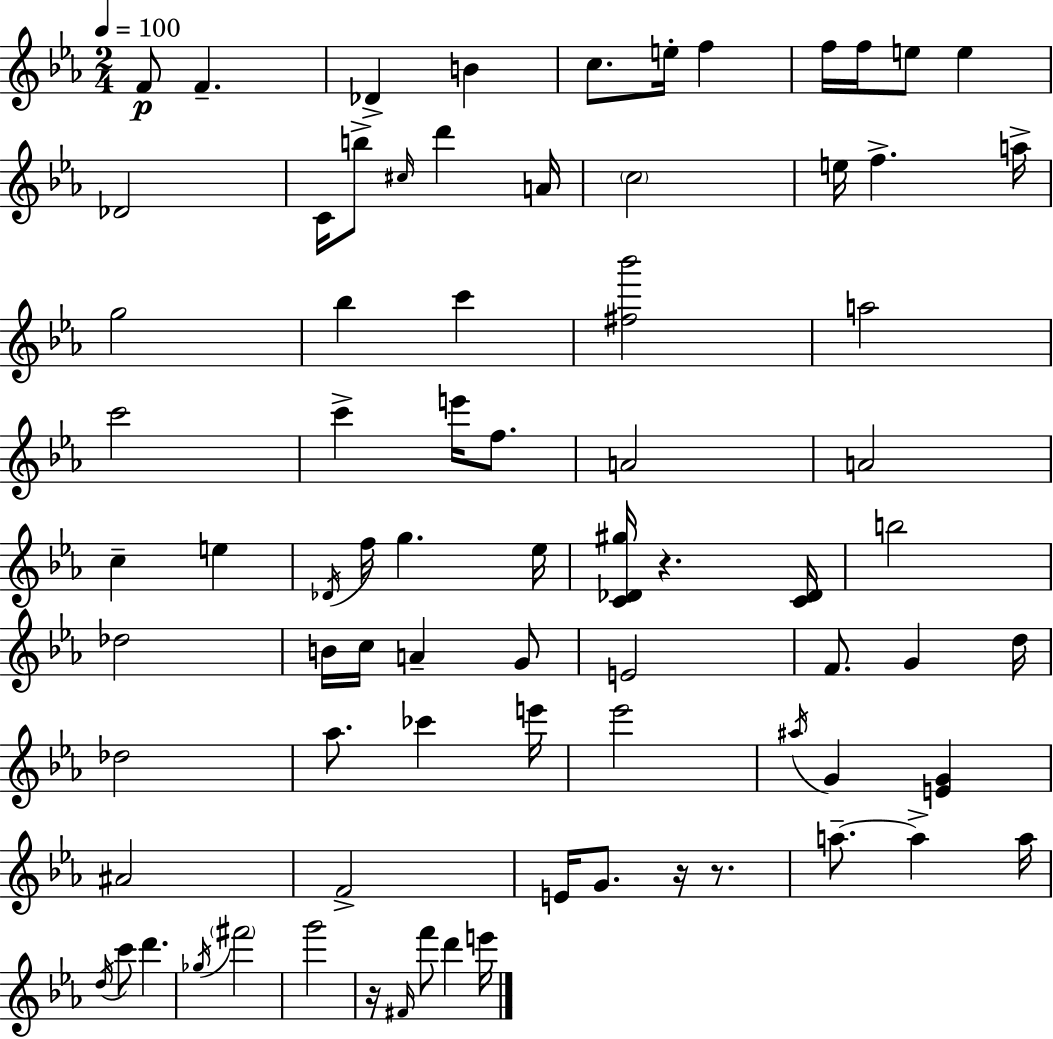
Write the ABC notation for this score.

X:1
T:
M:2/4
L:1/8
Q:1/4=100
K:Eb
!p!F !tenuto!F3 | !accent!_D2 =B2 | c3/2 .=e/2 f2 | f/2 f/2 =e =e2 |
_D4 | C/2 !accent!=b {^c/2} d'2 =A/2 | c4 | =e/2 !accent!f3 !accent!=a/2 |
g4 | b2 c'2 | [^fb']4 | =a4 |
c'4 | !accent!c'2 =e'/2 f3/2 | =A4 | =A4 |
!tenuto!c2 =e2 | {/_D/2} f/2 g3 e/2 | [C_D^g]/2 z3 [C_D]/2 | =b4 |
_d4 | =B/2 c/2 !tenuto!=A2 G | =E4 | F3/2 G2 d/2 |
_d4 | a3/2 _c'2 =e'/2 | e'4 | {/^a/2} G2 [=EG]2 |
^A4 | !accent!F4 | =E/2 G3/2 z/2 z3/2 | !tenuto!=a3/2- !accent!=a2 =a/2 |
{/d/2} c' d'3 | {/_g/2} ^f'4 | g'4 | z/2 {^F/2} =f' d'2 =e'/2 |]